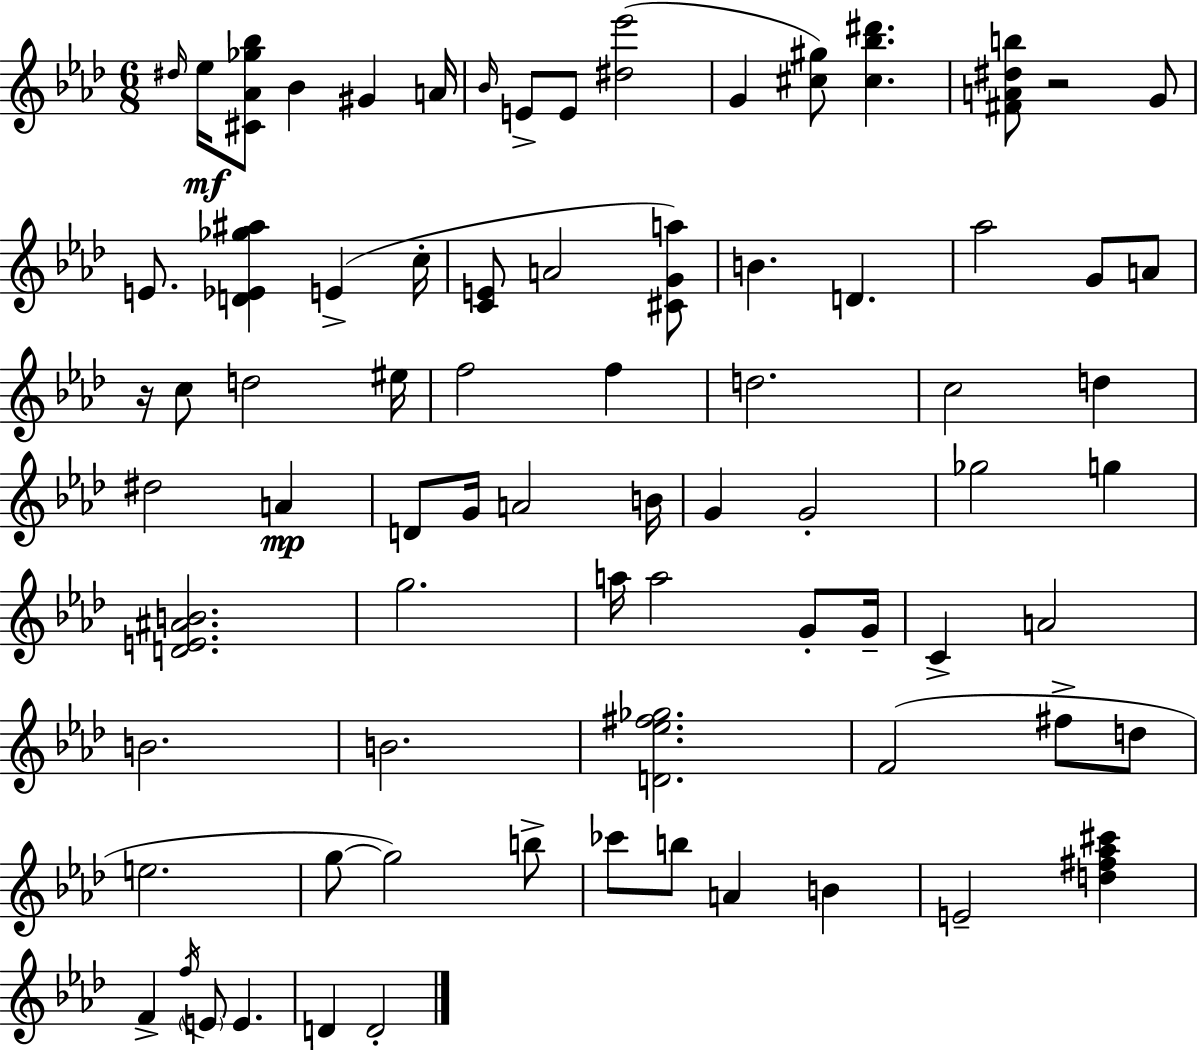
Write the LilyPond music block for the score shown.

{
  \clef treble
  \numericTimeSignature
  \time 6/8
  \key aes \major
  \grace { dis''16 }\mf ees''16 <cis' aes' ges'' bes''>8 bes'4 gis'4 a'16 | \grace { bes'16 } e'8-> e'8 <dis'' ees'''>2( | g'4 <cis'' gis''>8) <cis'' bes'' dis'''>4. | <fis' a' dis'' b''>8 r2 g'8 | \break e'8. <d' ees' ges'' ais''>4 e'4->( c''16-. | <c' e'>8 a'2 <cis' g' a''>8) | b'4. d'4. | aes''2 g'8 a'8 | \break r16 c''8 d''2 eis''16 | f''2 f''4 | d''2. | c''2 d''4 | \break dis''2 a'4\mp | d'8 g'16 a'2 b'16 | g'4 g'2-. | ges''2 g''4 | \break <d' e' ais' b'>2. | g''2. | a''16 a''2 g'8-. g'16-- | c'4-> a'2 | \break b'2. | b'2. | <d' ees'' fis'' ges''>2. | f'2( fis''8-> d''8 | \break e''2. | g''8~ g''2) b''8-> | ces'''8 b''8 a'4 b'4 | e'2-- <d'' fis'' aes'' cis'''>4 | \break f'4-> \acciaccatura { f''16 } \parenthesize e'8 e'4. | d'4 d'2-. | \bar "|."
}